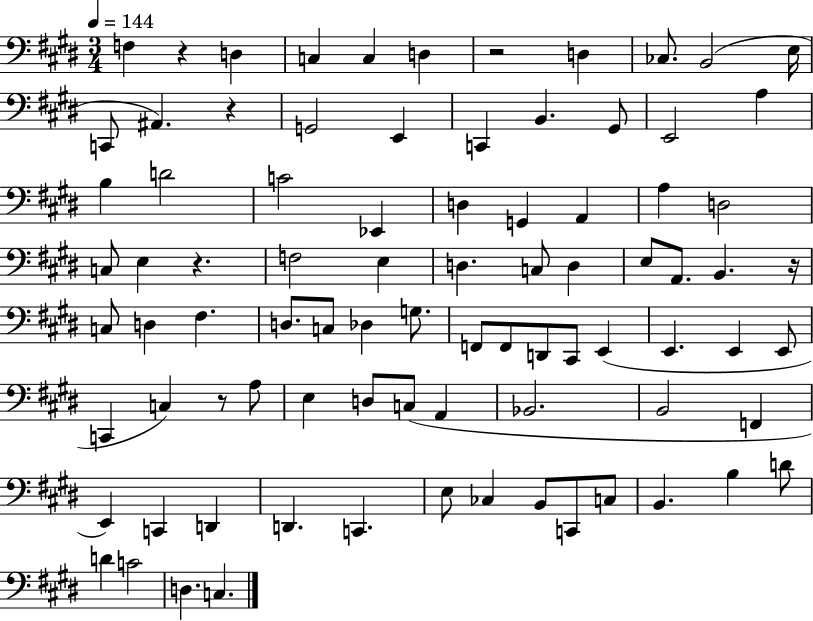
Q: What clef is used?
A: bass